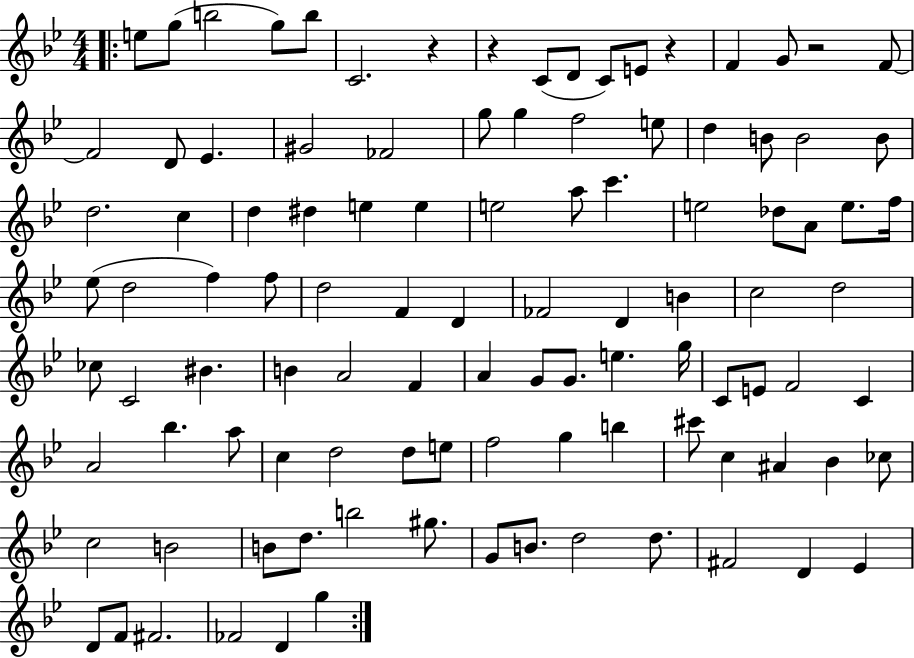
{
  \clef treble
  \numericTimeSignature
  \time 4/4
  \key bes \major
  \repeat volta 2 { \bar ".|:" e''8 g''8( b''2 g''8) b''8 | c'2. r4 | r4 c'8( d'8 c'8) e'8 r4 | f'4 g'8 r2 f'8~ | \break f'2 d'8 ees'4. | gis'2 fes'2 | g''8 g''4 f''2 e''8 | d''4 b'8 b'2 b'8 | \break d''2. c''4 | d''4 dis''4 e''4 e''4 | e''2 a''8 c'''4. | e''2 des''8 a'8 e''8. f''16 | \break ees''8( d''2 f''4) f''8 | d''2 f'4 d'4 | fes'2 d'4 b'4 | c''2 d''2 | \break ces''8 c'2 bis'4. | b'4 a'2 f'4 | a'4 g'8 g'8. e''4. g''16 | c'8 e'8 f'2 c'4 | \break a'2 bes''4. a''8 | c''4 d''2 d''8 e''8 | f''2 g''4 b''4 | cis'''8 c''4 ais'4 bes'4 ces''8 | \break c''2 b'2 | b'8 d''8. b''2 gis''8. | g'8 b'8. d''2 d''8. | fis'2 d'4 ees'4 | \break d'8 f'8 fis'2. | fes'2 d'4 g''4 | }
}